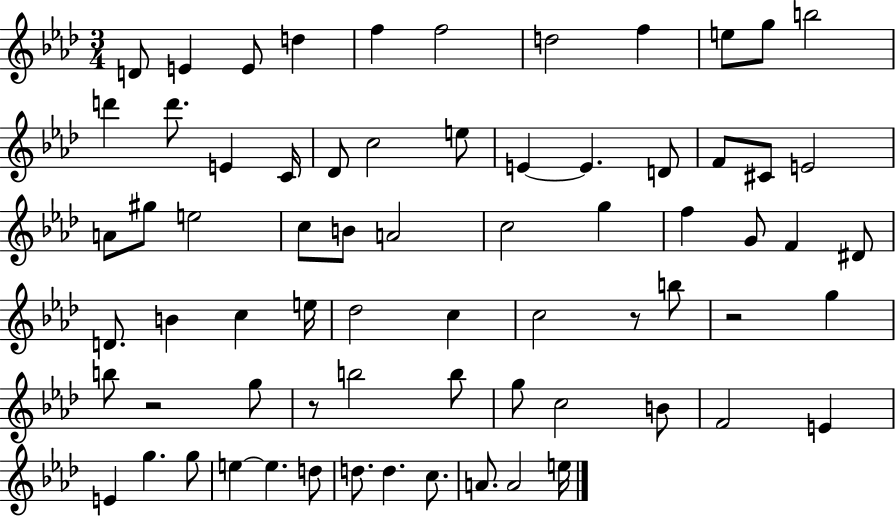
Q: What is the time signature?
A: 3/4